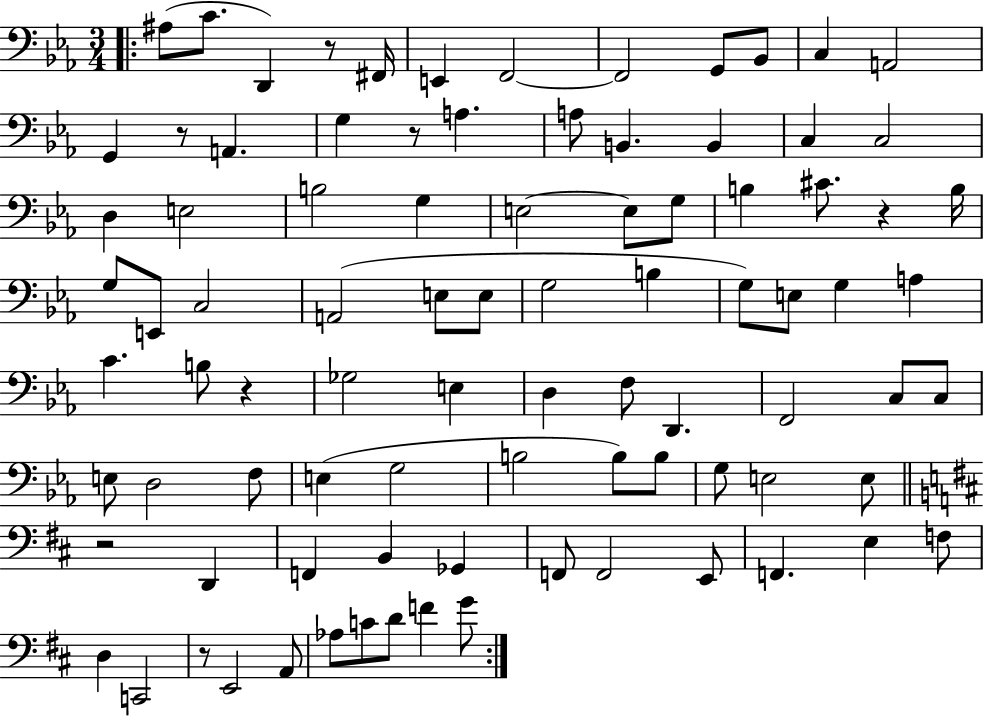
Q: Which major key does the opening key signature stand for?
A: Eb major